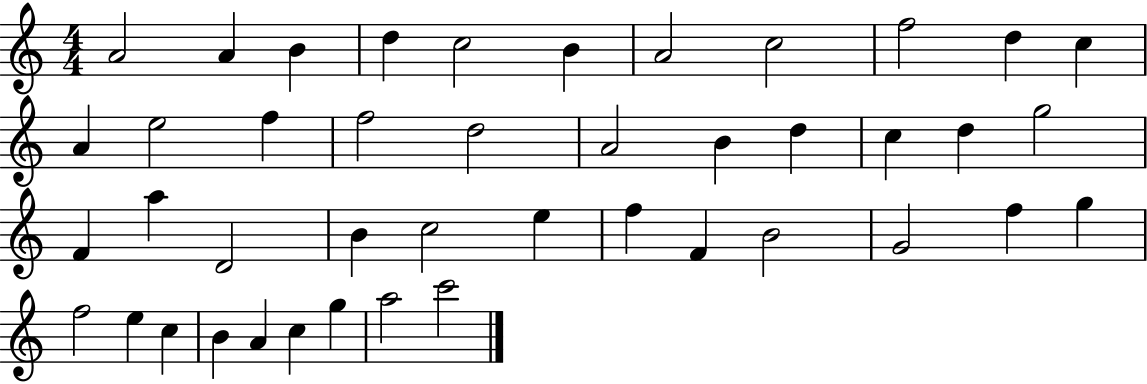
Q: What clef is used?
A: treble